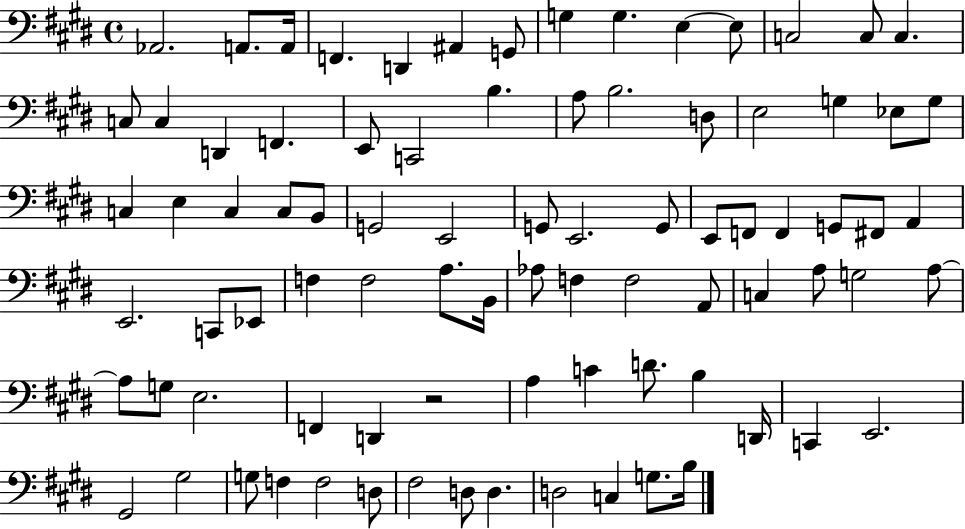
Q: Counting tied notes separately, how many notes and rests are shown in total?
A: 85